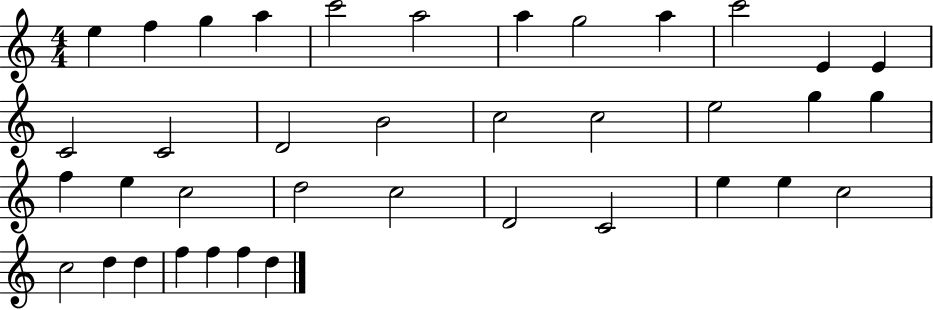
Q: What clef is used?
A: treble